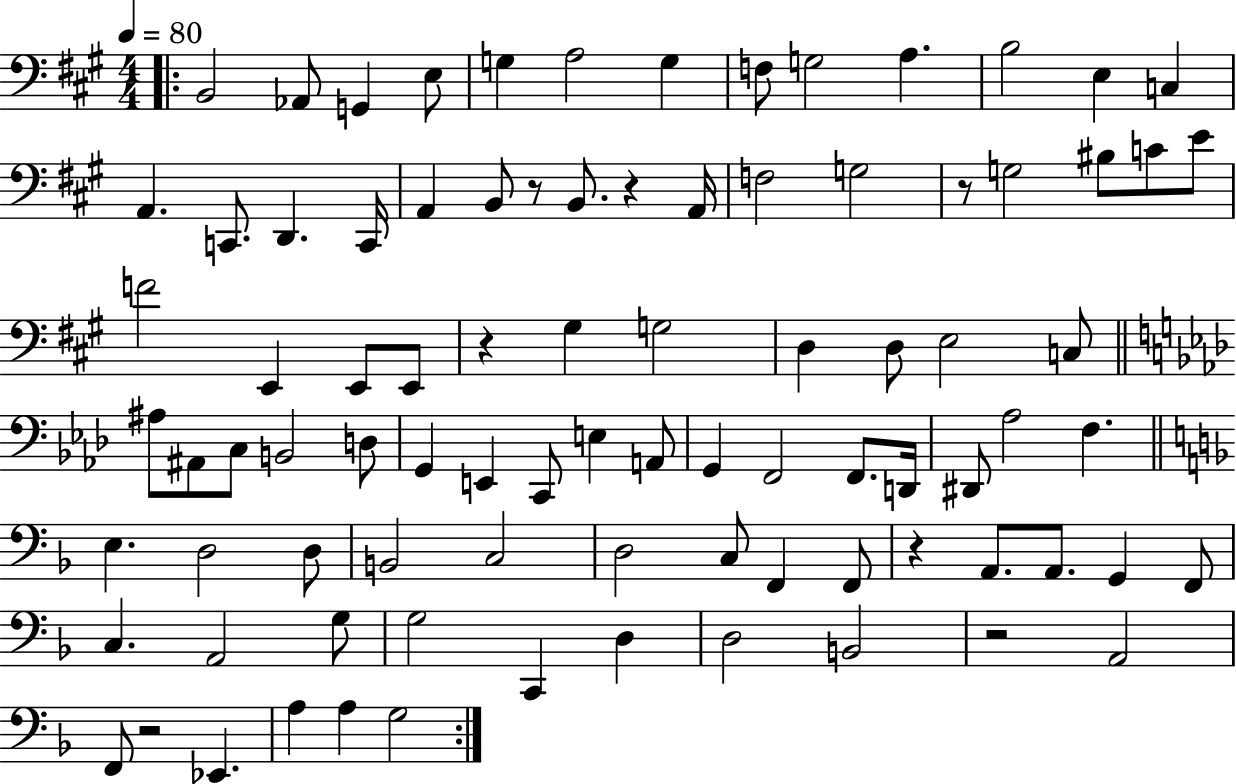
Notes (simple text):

B2/h Ab2/e G2/q E3/e G3/q A3/h G3/q F3/e G3/h A3/q. B3/h E3/q C3/q A2/q. C2/e. D2/q. C2/s A2/q B2/e R/e B2/e. R/q A2/s F3/h G3/h R/e G3/h B#3/e C4/e E4/e F4/h E2/q E2/e E2/e R/q G#3/q G3/h D3/q D3/e E3/h C3/e A#3/e A#2/e C3/e B2/h D3/e G2/q E2/q C2/e E3/q A2/e G2/q F2/h F2/e. D2/s D#2/e Ab3/h F3/q. E3/q. D3/h D3/e B2/h C3/h D3/h C3/e F2/q F2/e R/q A2/e. A2/e. G2/q F2/e C3/q. A2/h G3/e G3/h C2/q D3/q D3/h B2/h R/h A2/h F2/e R/h Eb2/q. A3/q A3/q G3/h